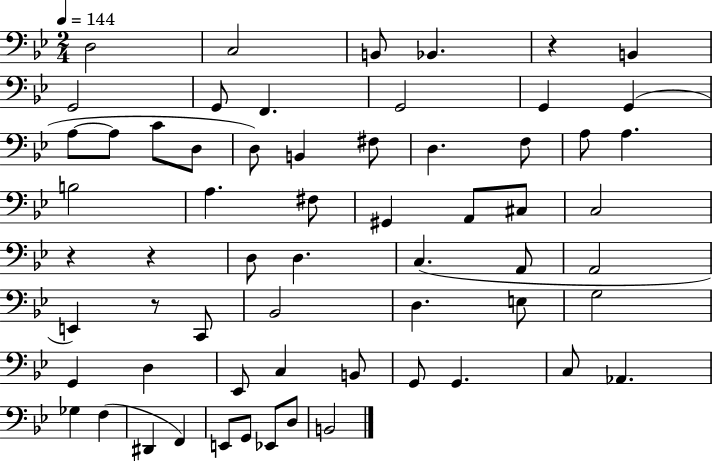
D3/h C3/h B2/e Bb2/q. R/q B2/q G2/h G2/e F2/q. G2/h G2/q G2/q A3/e A3/e C4/e D3/e D3/e B2/q F#3/e D3/q. F3/e A3/e A3/q. B3/h A3/q. F#3/e G#2/q A2/e C#3/e C3/h R/q R/q D3/e D3/q. C3/q. A2/e A2/h E2/q R/e C2/e Bb2/h D3/q. E3/e G3/h G2/q D3/q Eb2/e C3/q B2/e G2/e G2/q. C3/e Ab2/q. Gb3/q F3/q D#2/q F2/q E2/e G2/e Eb2/e D3/e B2/h